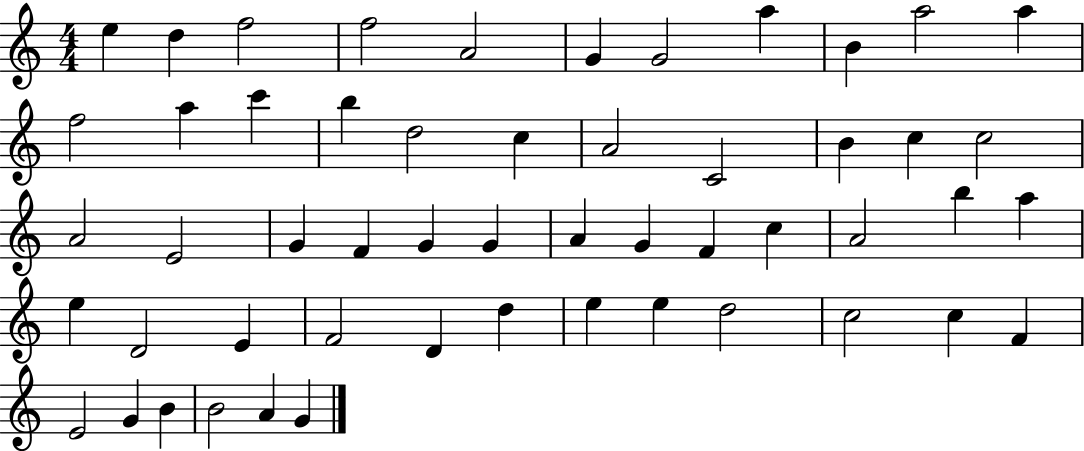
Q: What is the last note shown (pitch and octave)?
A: G4